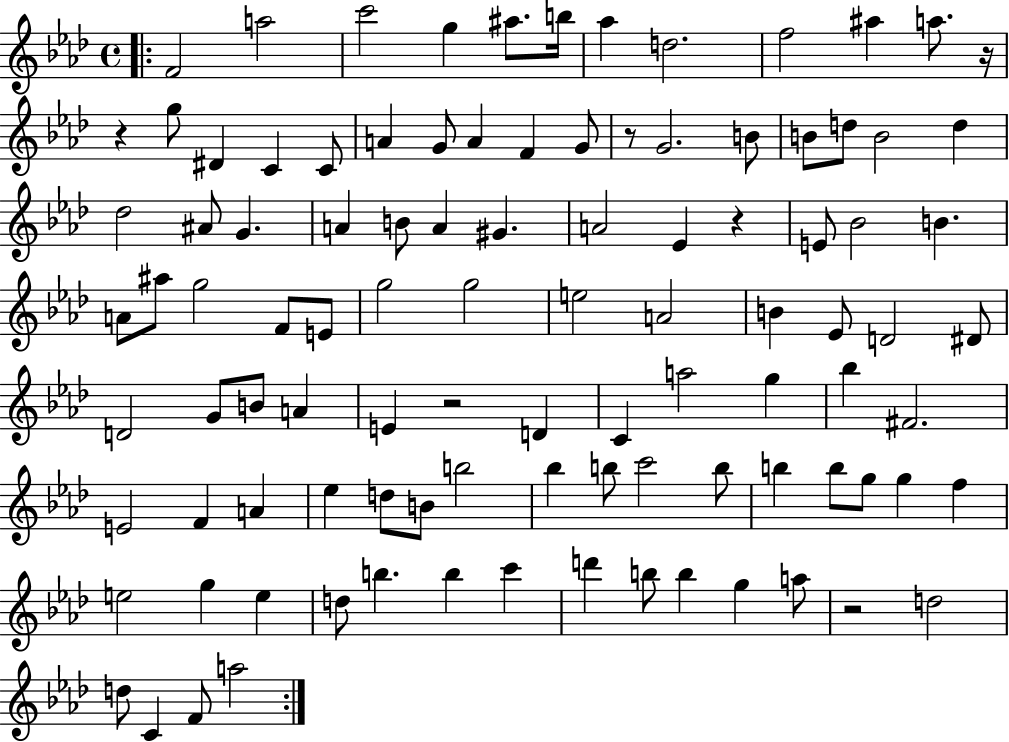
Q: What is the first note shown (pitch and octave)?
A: F4